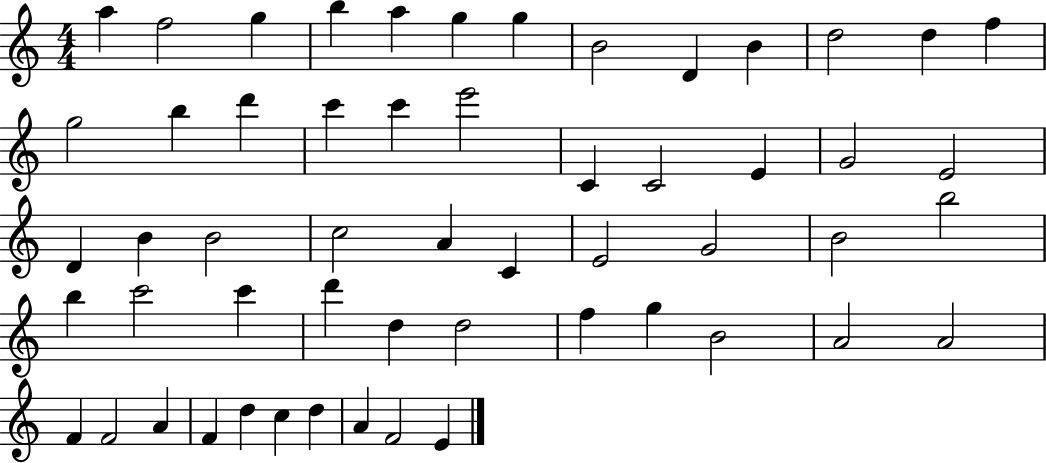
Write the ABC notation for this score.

X:1
T:
M:4/4
L:1/8
K:C
a2 f4 g2 | b2 a2 g2 g2 | B4 D2 B2 | d4 d2 f2 |
g4 b2 d'2 | c'2 c'2 e'4 | C2 C4 E2 | G4 E4 |
D2 B2 B4 | c4 A2 C2 | E4 G4 | B4 b4 |
b2 c'4 c'2 | d'2 d2 d4 | f2 g2 B4 | A4 A4 |
F2 F4 A2 | F2 d2 c2 d2 | A2 F4 E2 |]